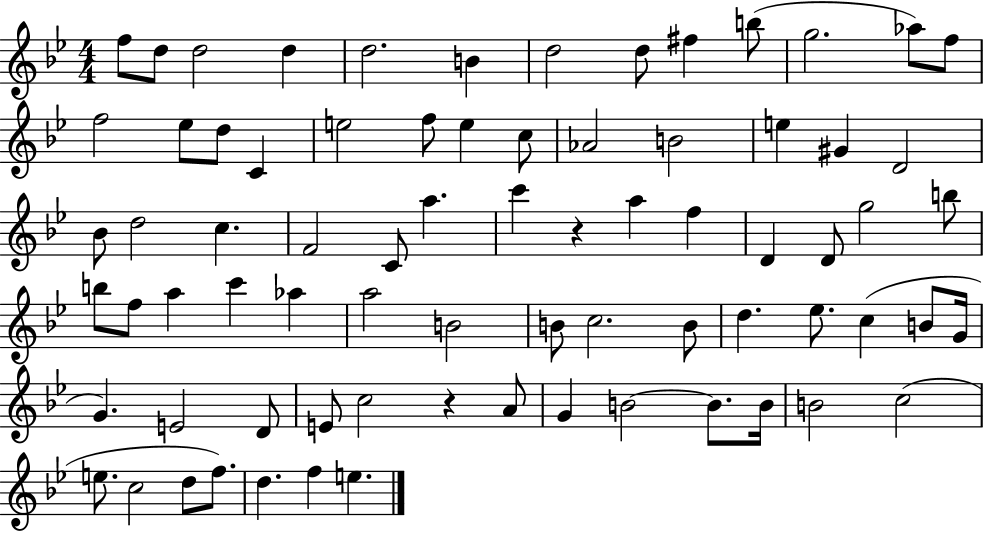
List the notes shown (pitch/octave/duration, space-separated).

F5/e D5/e D5/h D5/q D5/h. B4/q D5/h D5/e F#5/q B5/e G5/h. Ab5/e F5/e F5/h Eb5/e D5/e C4/q E5/h F5/e E5/q C5/e Ab4/h B4/h E5/q G#4/q D4/h Bb4/e D5/h C5/q. F4/h C4/e A5/q. C6/q R/q A5/q F5/q D4/q D4/e G5/h B5/e B5/e F5/e A5/q C6/q Ab5/q A5/h B4/h B4/e C5/h. B4/e D5/q. Eb5/e. C5/q B4/e G4/s G4/q. E4/h D4/e E4/e C5/h R/q A4/e G4/q B4/h B4/e. B4/s B4/h C5/h E5/e. C5/h D5/e F5/e. D5/q. F5/q E5/q.